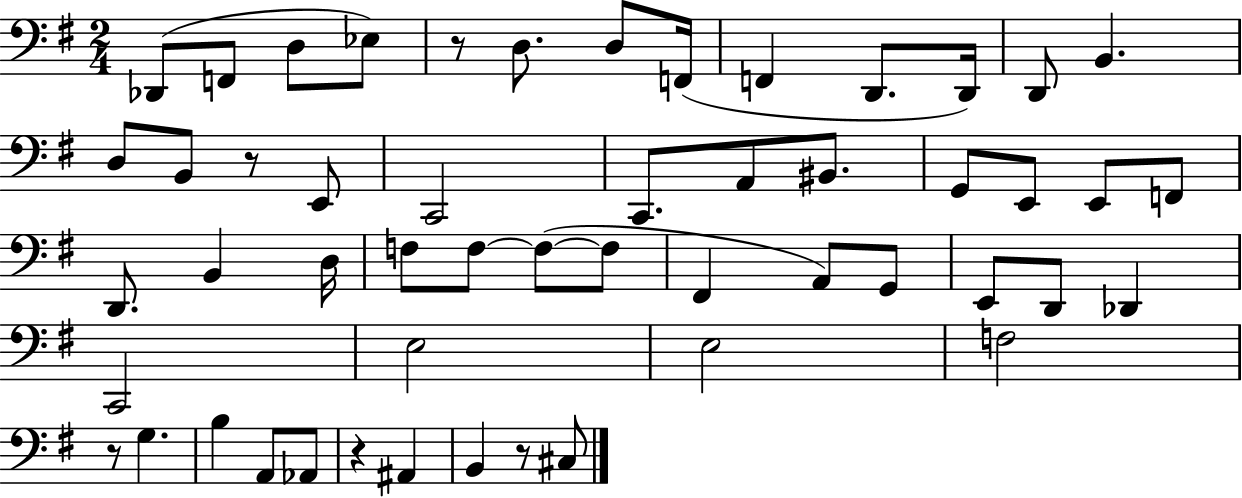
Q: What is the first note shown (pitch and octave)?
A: Db2